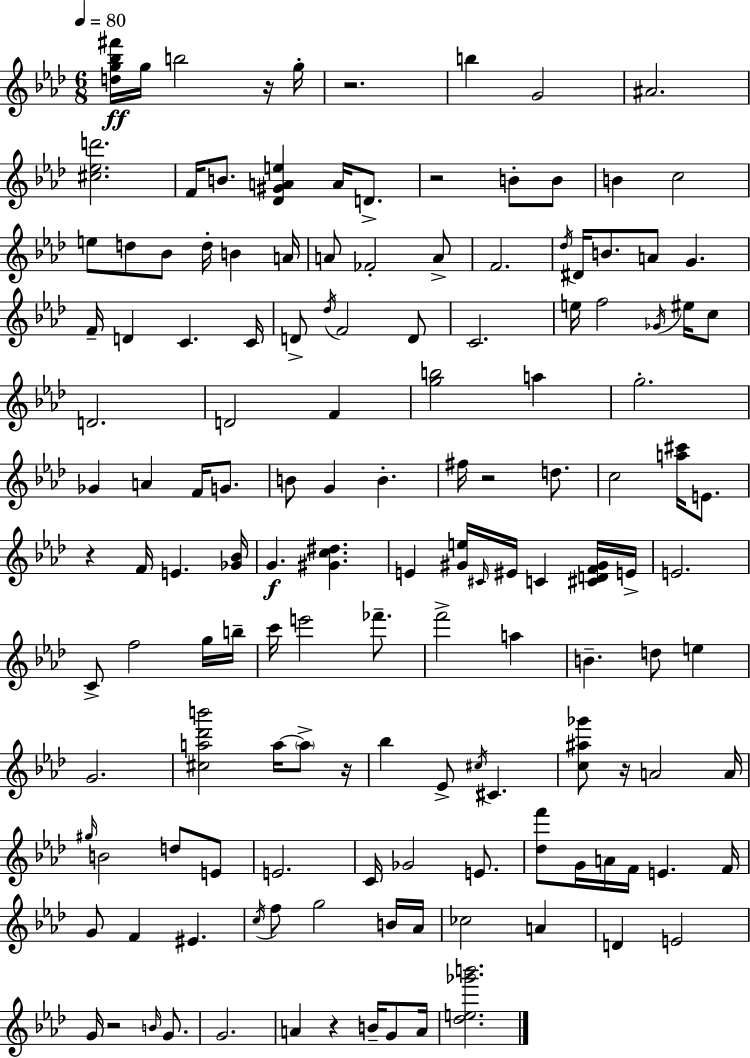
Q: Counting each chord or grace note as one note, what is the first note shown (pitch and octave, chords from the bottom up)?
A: [D5,G5,Bb5,F#6]